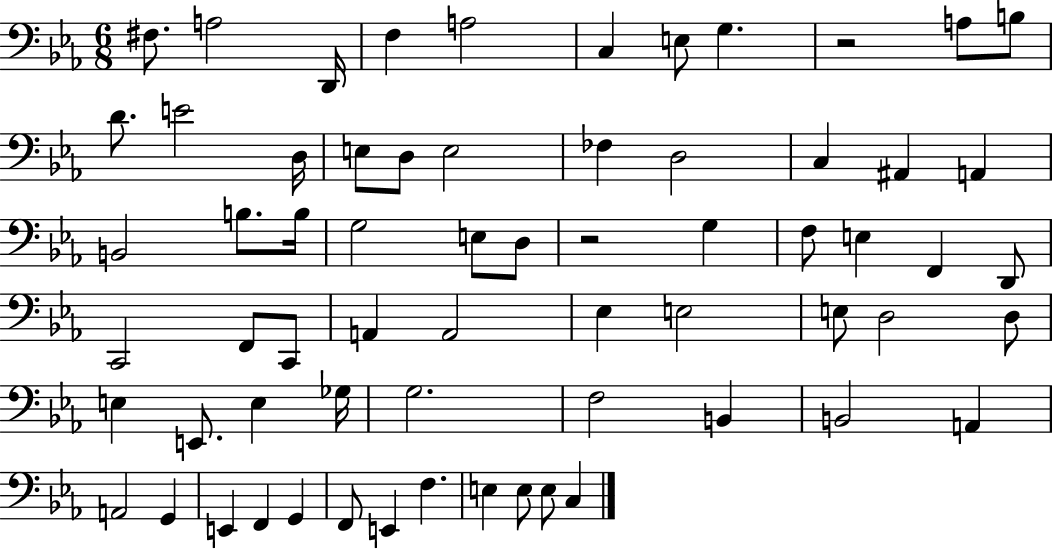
{
  \clef bass
  \numericTimeSignature
  \time 6/8
  \key ees \major
  fis8. a2 d,16 | f4 a2 | c4 e8 g4. | r2 a8 b8 | \break d'8. e'2 d16 | e8 d8 e2 | fes4 d2 | c4 ais,4 a,4 | \break b,2 b8. b16 | g2 e8 d8 | r2 g4 | f8 e4 f,4 d,8 | \break c,2 f,8 c,8 | a,4 a,2 | ees4 e2 | e8 d2 d8 | \break e4 e,8. e4 ges16 | g2. | f2 b,4 | b,2 a,4 | \break a,2 g,4 | e,4 f,4 g,4 | f,8 e,4 f4. | e4 e8 e8 c4 | \break \bar "|."
}